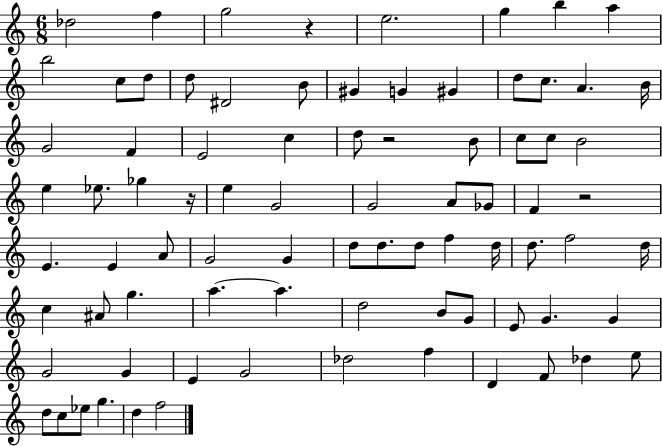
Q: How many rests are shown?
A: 4